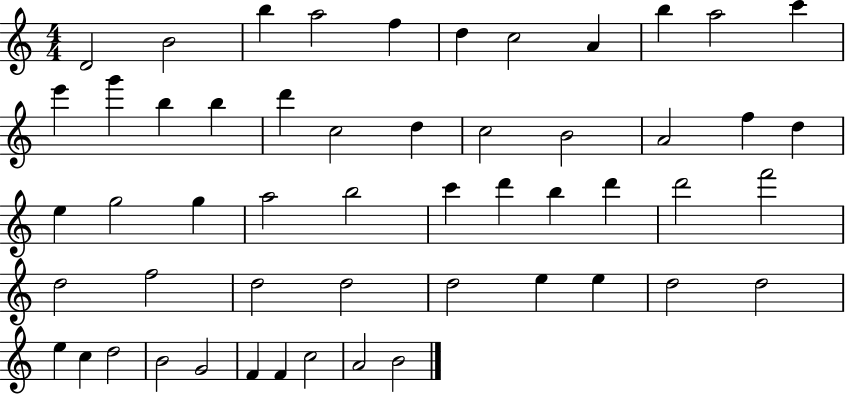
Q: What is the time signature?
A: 4/4